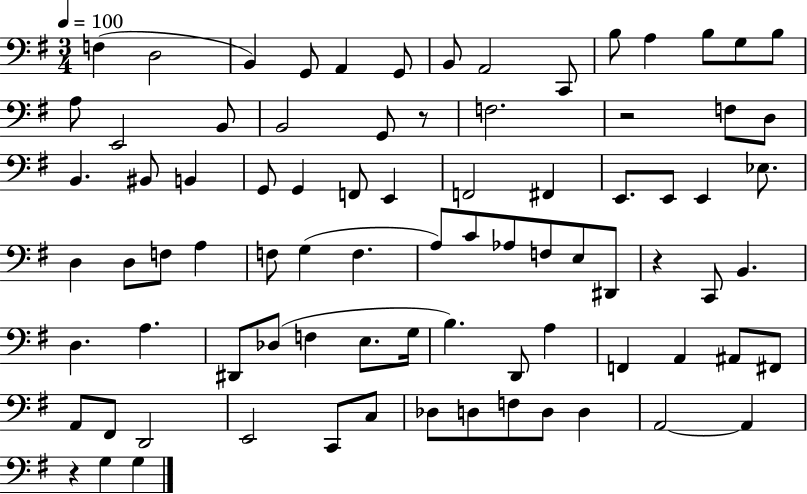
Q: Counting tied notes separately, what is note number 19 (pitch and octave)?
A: G2